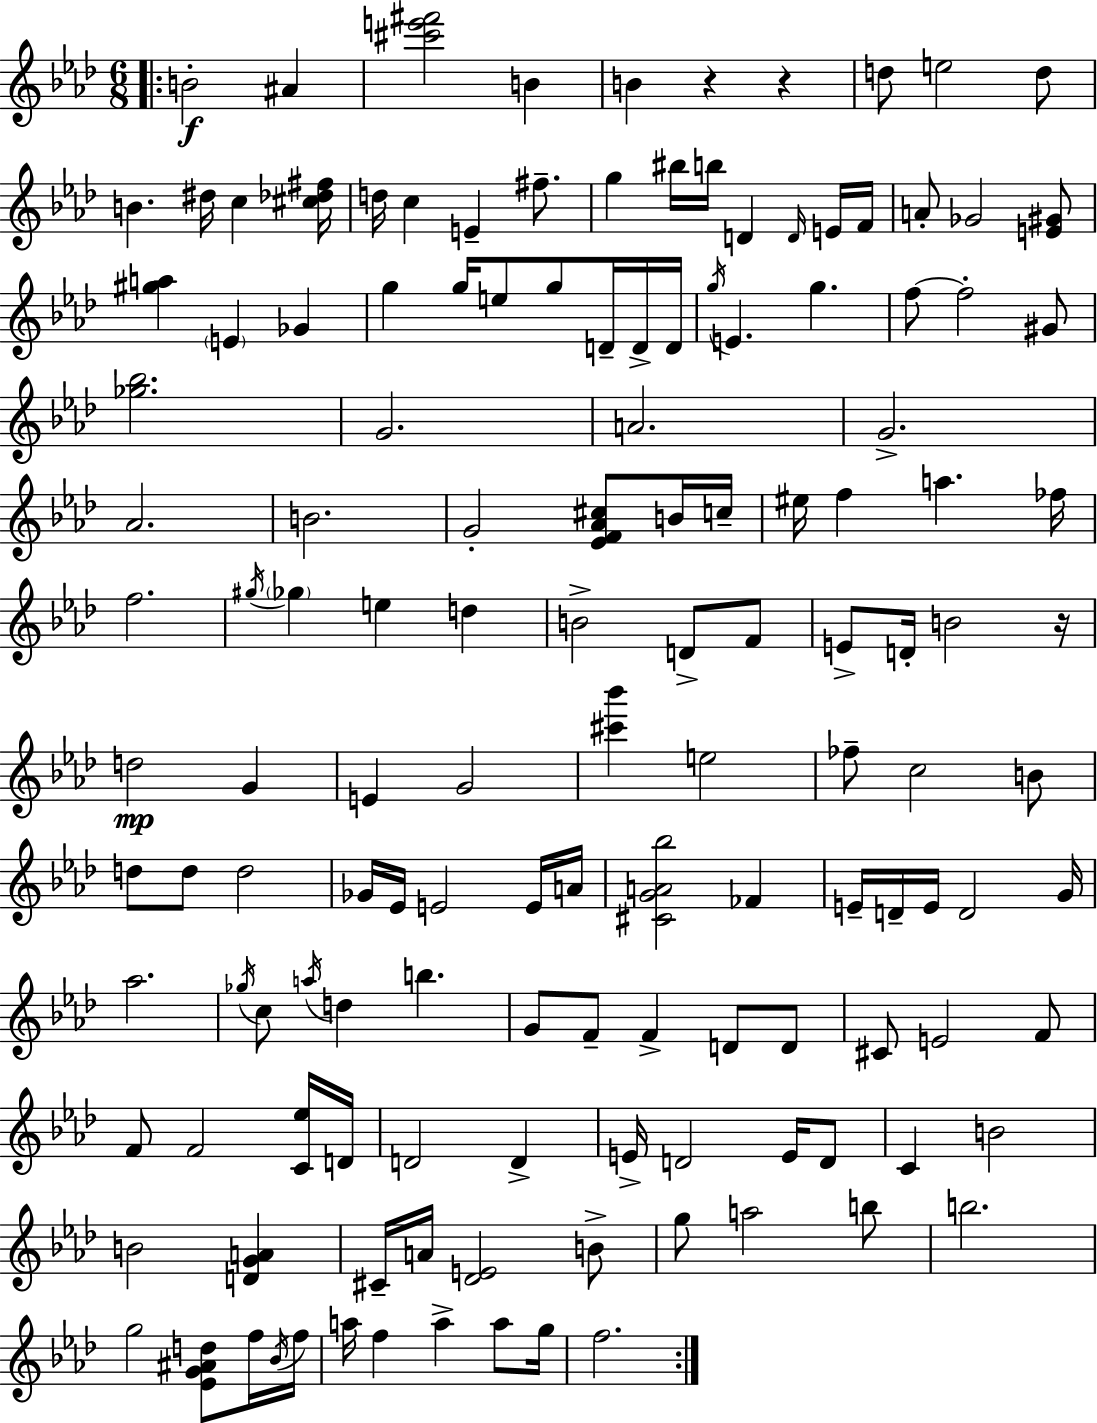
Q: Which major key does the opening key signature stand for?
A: Ab major